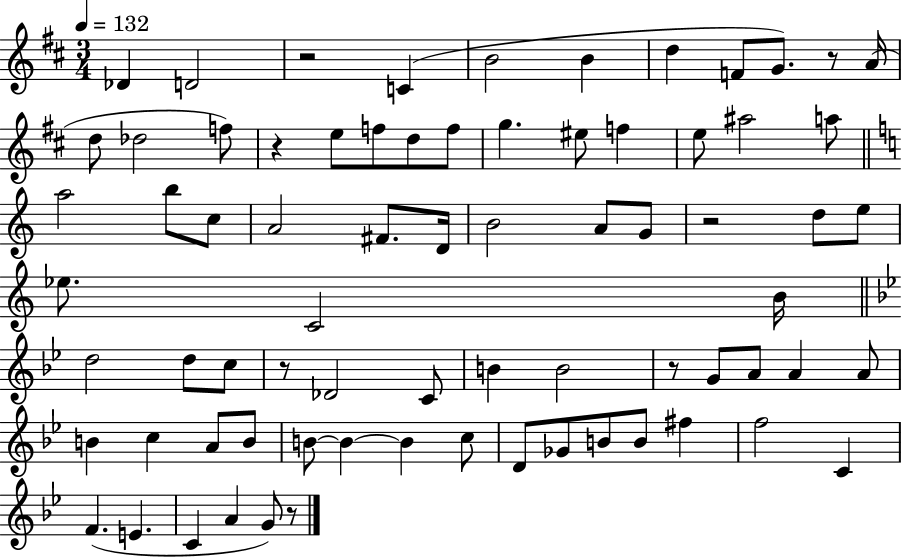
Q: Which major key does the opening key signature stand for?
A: D major